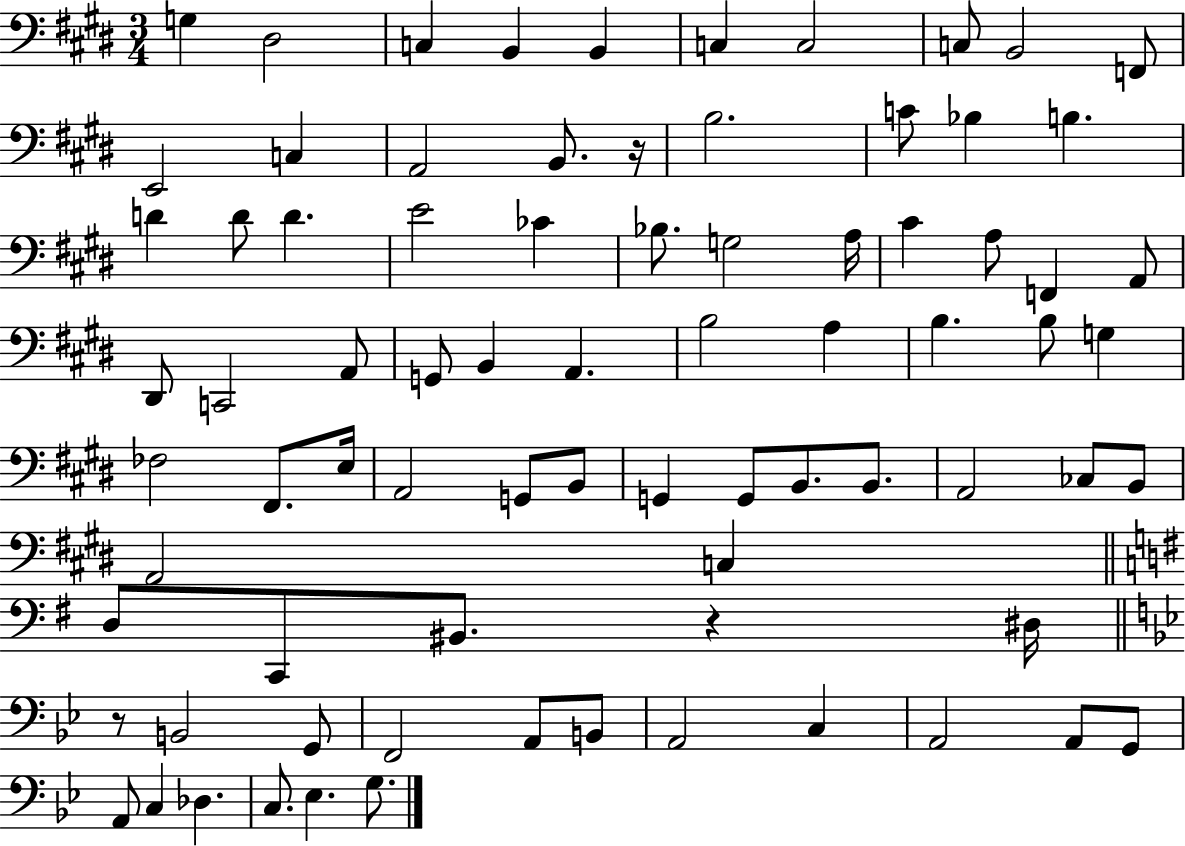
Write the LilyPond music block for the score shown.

{
  \clef bass
  \numericTimeSignature
  \time 3/4
  \key e \major
  g4 dis2 | c4 b,4 b,4 | c4 c2 | c8 b,2 f,8 | \break e,2 c4 | a,2 b,8. r16 | b2. | c'8 bes4 b4. | \break d'4 d'8 d'4. | e'2 ces'4 | bes8. g2 a16 | cis'4 a8 f,4 a,8 | \break dis,8 c,2 a,8 | g,8 b,4 a,4. | b2 a4 | b4. b8 g4 | \break fes2 fis,8. e16 | a,2 g,8 b,8 | g,4 g,8 b,8. b,8. | a,2 ces8 b,8 | \break a,2 c4 | \bar "||" \break \key g \major d8 c,8 bis,8. r4 dis16 | \bar "||" \break \key bes \major r8 b,2 g,8 | f,2 a,8 b,8 | a,2 c4 | a,2 a,8 g,8 | \break a,8 c4 des4. | c8. ees4. g8. | \bar "|."
}